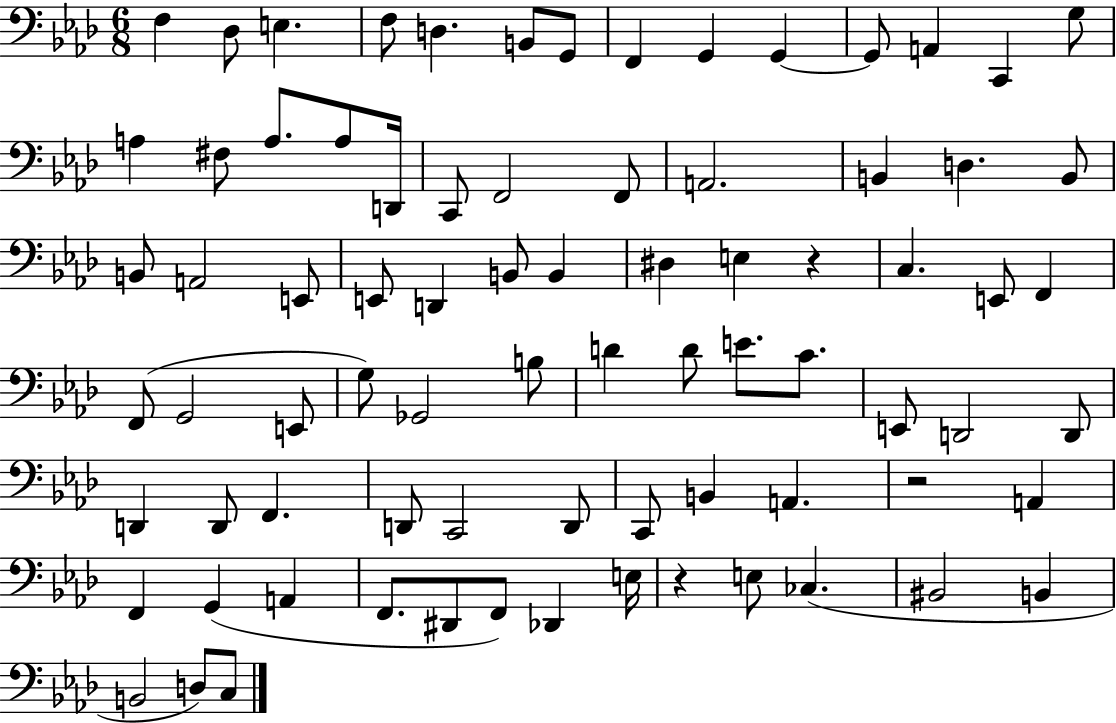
{
  \clef bass
  \numericTimeSignature
  \time 6/8
  \key aes \major
  f4 des8 e4. | f8 d4. b,8 g,8 | f,4 g,4 g,4~ | g,8 a,4 c,4 g8 | \break a4 fis8 a8. a8 d,16 | c,8 f,2 f,8 | a,2. | b,4 d4. b,8 | \break b,8 a,2 e,8 | e,8 d,4 b,8 b,4 | dis4 e4 r4 | c4. e,8 f,4 | \break f,8( g,2 e,8 | g8) ges,2 b8 | d'4 d'8 e'8. c'8. | e,8 d,2 d,8 | \break d,4 d,8 f,4. | d,8 c,2 d,8 | c,8 b,4 a,4. | r2 a,4 | \break f,4 g,4( a,4 | f,8. dis,8 f,8) des,4 e16 | r4 e8 ces4.( | bis,2 b,4 | \break b,2 d8) c8 | \bar "|."
}